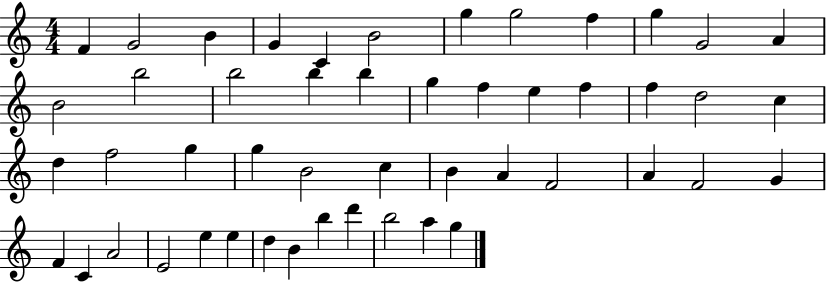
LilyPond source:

{
  \clef treble
  \numericTimeSignature
  \time 4/4
  \key c \major
  f'4 g'2 b'4 | g'4 c'4 b'2 | g''4 g''2 f''4 | g''4 g'2 a'4 | \break b'2 b''2 | b''2 b''4 b''4 | g''4 f''4 e''4 f''4 | f''4 d''2 c''4 | \break d''4 f''2 g''4 | g''4 b'2 c''4 | b'4 a'4 f'2 | a'4 f'2 g'4 | \break f'4 c'4 a'2 | e'2 e''4 e''4 | d''4 b'4 b''4 d'''4 | b''2 a''4 g''4 | \break \bar "|."
}